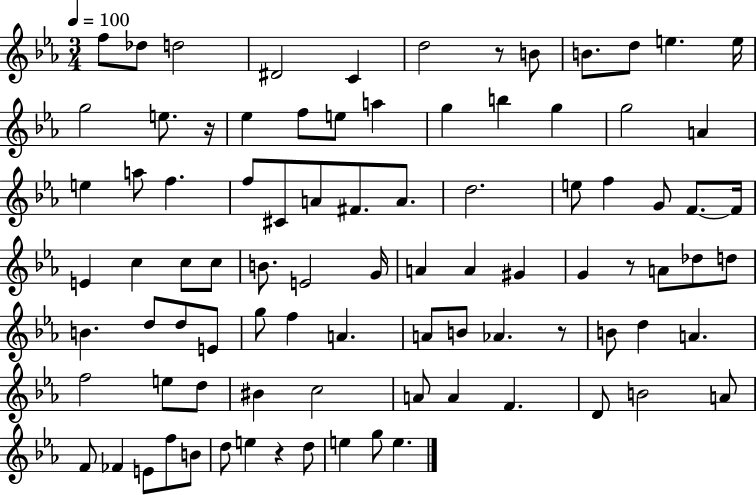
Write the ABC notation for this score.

X:1
T:
M:3/4
L:1/8
Q:1/4=100
K:Eb
f _d =d4 | ^D4 C2 | d4 z =B | =B3/2 d =e3 =e/2 |
g4 =e3/2 z/2 | e2 f =e =a2 | g2 =b2 g2 | g4 =A2 |
=e2 =a f3 | f ^C =A ^F3/2 =A3/2 | d6 | =e f2 G F3/2- F/2 |
=E2 c2 c c | =B3/2 =E4 G/2 | =A2 =A2 ^G2 | G2 z =A _d =d |
=B3 d d =E | g f2 =A3 | =A =B _A3 z | =B d2 =A3 |
f4 =e d | ^B2 c4 | =A =A2 F3 | D =B4 =A |
F _F2 =E =f =B | d =e2 z2 d | =e2 g =e3 |]